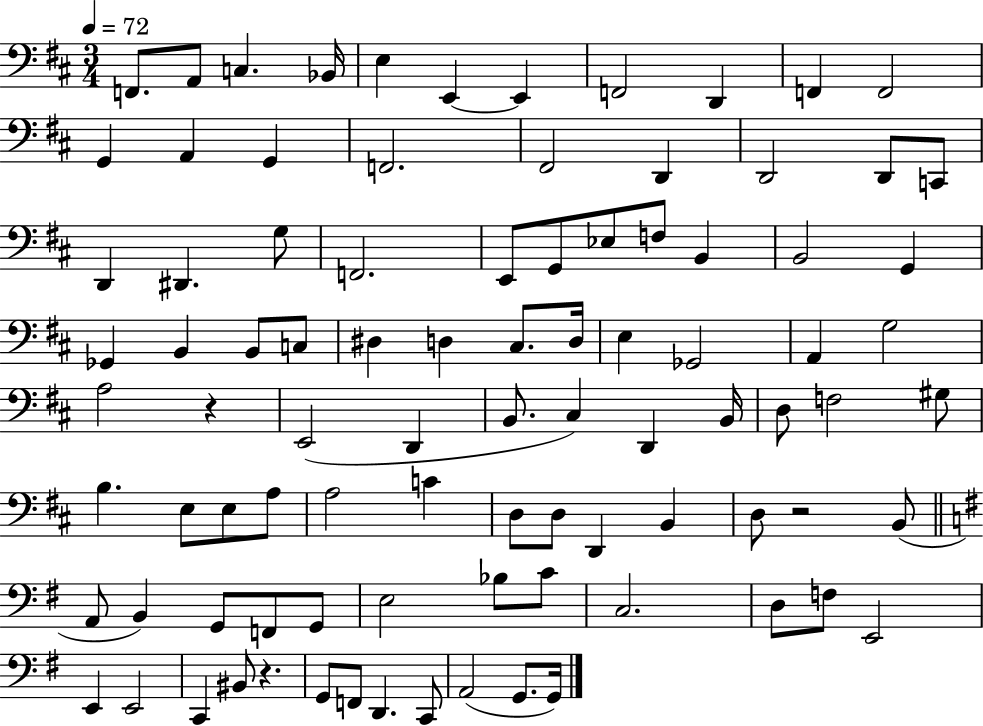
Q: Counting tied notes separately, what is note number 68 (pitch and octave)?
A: G2